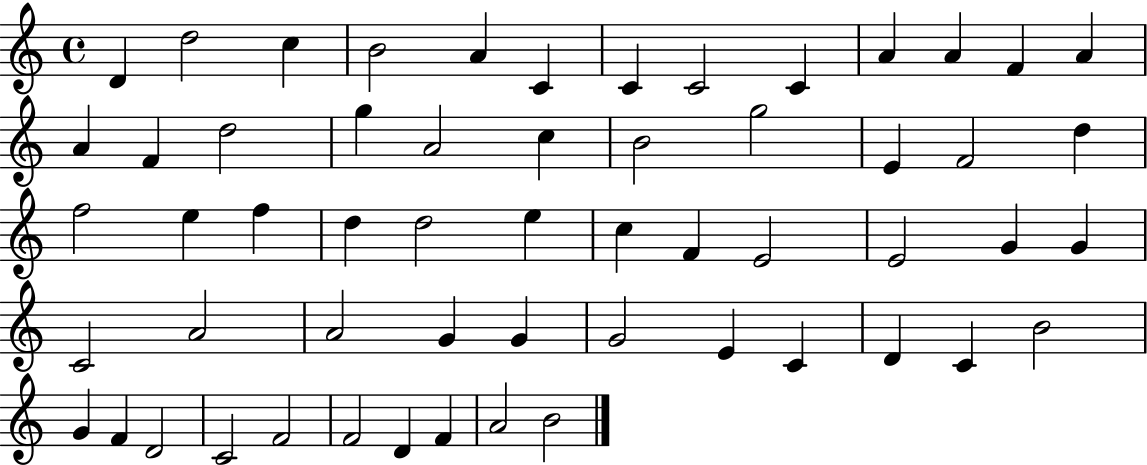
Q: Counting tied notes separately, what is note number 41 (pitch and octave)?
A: G4